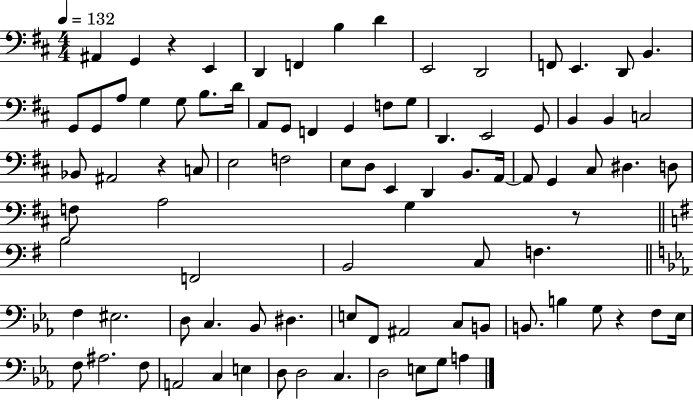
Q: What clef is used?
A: bass